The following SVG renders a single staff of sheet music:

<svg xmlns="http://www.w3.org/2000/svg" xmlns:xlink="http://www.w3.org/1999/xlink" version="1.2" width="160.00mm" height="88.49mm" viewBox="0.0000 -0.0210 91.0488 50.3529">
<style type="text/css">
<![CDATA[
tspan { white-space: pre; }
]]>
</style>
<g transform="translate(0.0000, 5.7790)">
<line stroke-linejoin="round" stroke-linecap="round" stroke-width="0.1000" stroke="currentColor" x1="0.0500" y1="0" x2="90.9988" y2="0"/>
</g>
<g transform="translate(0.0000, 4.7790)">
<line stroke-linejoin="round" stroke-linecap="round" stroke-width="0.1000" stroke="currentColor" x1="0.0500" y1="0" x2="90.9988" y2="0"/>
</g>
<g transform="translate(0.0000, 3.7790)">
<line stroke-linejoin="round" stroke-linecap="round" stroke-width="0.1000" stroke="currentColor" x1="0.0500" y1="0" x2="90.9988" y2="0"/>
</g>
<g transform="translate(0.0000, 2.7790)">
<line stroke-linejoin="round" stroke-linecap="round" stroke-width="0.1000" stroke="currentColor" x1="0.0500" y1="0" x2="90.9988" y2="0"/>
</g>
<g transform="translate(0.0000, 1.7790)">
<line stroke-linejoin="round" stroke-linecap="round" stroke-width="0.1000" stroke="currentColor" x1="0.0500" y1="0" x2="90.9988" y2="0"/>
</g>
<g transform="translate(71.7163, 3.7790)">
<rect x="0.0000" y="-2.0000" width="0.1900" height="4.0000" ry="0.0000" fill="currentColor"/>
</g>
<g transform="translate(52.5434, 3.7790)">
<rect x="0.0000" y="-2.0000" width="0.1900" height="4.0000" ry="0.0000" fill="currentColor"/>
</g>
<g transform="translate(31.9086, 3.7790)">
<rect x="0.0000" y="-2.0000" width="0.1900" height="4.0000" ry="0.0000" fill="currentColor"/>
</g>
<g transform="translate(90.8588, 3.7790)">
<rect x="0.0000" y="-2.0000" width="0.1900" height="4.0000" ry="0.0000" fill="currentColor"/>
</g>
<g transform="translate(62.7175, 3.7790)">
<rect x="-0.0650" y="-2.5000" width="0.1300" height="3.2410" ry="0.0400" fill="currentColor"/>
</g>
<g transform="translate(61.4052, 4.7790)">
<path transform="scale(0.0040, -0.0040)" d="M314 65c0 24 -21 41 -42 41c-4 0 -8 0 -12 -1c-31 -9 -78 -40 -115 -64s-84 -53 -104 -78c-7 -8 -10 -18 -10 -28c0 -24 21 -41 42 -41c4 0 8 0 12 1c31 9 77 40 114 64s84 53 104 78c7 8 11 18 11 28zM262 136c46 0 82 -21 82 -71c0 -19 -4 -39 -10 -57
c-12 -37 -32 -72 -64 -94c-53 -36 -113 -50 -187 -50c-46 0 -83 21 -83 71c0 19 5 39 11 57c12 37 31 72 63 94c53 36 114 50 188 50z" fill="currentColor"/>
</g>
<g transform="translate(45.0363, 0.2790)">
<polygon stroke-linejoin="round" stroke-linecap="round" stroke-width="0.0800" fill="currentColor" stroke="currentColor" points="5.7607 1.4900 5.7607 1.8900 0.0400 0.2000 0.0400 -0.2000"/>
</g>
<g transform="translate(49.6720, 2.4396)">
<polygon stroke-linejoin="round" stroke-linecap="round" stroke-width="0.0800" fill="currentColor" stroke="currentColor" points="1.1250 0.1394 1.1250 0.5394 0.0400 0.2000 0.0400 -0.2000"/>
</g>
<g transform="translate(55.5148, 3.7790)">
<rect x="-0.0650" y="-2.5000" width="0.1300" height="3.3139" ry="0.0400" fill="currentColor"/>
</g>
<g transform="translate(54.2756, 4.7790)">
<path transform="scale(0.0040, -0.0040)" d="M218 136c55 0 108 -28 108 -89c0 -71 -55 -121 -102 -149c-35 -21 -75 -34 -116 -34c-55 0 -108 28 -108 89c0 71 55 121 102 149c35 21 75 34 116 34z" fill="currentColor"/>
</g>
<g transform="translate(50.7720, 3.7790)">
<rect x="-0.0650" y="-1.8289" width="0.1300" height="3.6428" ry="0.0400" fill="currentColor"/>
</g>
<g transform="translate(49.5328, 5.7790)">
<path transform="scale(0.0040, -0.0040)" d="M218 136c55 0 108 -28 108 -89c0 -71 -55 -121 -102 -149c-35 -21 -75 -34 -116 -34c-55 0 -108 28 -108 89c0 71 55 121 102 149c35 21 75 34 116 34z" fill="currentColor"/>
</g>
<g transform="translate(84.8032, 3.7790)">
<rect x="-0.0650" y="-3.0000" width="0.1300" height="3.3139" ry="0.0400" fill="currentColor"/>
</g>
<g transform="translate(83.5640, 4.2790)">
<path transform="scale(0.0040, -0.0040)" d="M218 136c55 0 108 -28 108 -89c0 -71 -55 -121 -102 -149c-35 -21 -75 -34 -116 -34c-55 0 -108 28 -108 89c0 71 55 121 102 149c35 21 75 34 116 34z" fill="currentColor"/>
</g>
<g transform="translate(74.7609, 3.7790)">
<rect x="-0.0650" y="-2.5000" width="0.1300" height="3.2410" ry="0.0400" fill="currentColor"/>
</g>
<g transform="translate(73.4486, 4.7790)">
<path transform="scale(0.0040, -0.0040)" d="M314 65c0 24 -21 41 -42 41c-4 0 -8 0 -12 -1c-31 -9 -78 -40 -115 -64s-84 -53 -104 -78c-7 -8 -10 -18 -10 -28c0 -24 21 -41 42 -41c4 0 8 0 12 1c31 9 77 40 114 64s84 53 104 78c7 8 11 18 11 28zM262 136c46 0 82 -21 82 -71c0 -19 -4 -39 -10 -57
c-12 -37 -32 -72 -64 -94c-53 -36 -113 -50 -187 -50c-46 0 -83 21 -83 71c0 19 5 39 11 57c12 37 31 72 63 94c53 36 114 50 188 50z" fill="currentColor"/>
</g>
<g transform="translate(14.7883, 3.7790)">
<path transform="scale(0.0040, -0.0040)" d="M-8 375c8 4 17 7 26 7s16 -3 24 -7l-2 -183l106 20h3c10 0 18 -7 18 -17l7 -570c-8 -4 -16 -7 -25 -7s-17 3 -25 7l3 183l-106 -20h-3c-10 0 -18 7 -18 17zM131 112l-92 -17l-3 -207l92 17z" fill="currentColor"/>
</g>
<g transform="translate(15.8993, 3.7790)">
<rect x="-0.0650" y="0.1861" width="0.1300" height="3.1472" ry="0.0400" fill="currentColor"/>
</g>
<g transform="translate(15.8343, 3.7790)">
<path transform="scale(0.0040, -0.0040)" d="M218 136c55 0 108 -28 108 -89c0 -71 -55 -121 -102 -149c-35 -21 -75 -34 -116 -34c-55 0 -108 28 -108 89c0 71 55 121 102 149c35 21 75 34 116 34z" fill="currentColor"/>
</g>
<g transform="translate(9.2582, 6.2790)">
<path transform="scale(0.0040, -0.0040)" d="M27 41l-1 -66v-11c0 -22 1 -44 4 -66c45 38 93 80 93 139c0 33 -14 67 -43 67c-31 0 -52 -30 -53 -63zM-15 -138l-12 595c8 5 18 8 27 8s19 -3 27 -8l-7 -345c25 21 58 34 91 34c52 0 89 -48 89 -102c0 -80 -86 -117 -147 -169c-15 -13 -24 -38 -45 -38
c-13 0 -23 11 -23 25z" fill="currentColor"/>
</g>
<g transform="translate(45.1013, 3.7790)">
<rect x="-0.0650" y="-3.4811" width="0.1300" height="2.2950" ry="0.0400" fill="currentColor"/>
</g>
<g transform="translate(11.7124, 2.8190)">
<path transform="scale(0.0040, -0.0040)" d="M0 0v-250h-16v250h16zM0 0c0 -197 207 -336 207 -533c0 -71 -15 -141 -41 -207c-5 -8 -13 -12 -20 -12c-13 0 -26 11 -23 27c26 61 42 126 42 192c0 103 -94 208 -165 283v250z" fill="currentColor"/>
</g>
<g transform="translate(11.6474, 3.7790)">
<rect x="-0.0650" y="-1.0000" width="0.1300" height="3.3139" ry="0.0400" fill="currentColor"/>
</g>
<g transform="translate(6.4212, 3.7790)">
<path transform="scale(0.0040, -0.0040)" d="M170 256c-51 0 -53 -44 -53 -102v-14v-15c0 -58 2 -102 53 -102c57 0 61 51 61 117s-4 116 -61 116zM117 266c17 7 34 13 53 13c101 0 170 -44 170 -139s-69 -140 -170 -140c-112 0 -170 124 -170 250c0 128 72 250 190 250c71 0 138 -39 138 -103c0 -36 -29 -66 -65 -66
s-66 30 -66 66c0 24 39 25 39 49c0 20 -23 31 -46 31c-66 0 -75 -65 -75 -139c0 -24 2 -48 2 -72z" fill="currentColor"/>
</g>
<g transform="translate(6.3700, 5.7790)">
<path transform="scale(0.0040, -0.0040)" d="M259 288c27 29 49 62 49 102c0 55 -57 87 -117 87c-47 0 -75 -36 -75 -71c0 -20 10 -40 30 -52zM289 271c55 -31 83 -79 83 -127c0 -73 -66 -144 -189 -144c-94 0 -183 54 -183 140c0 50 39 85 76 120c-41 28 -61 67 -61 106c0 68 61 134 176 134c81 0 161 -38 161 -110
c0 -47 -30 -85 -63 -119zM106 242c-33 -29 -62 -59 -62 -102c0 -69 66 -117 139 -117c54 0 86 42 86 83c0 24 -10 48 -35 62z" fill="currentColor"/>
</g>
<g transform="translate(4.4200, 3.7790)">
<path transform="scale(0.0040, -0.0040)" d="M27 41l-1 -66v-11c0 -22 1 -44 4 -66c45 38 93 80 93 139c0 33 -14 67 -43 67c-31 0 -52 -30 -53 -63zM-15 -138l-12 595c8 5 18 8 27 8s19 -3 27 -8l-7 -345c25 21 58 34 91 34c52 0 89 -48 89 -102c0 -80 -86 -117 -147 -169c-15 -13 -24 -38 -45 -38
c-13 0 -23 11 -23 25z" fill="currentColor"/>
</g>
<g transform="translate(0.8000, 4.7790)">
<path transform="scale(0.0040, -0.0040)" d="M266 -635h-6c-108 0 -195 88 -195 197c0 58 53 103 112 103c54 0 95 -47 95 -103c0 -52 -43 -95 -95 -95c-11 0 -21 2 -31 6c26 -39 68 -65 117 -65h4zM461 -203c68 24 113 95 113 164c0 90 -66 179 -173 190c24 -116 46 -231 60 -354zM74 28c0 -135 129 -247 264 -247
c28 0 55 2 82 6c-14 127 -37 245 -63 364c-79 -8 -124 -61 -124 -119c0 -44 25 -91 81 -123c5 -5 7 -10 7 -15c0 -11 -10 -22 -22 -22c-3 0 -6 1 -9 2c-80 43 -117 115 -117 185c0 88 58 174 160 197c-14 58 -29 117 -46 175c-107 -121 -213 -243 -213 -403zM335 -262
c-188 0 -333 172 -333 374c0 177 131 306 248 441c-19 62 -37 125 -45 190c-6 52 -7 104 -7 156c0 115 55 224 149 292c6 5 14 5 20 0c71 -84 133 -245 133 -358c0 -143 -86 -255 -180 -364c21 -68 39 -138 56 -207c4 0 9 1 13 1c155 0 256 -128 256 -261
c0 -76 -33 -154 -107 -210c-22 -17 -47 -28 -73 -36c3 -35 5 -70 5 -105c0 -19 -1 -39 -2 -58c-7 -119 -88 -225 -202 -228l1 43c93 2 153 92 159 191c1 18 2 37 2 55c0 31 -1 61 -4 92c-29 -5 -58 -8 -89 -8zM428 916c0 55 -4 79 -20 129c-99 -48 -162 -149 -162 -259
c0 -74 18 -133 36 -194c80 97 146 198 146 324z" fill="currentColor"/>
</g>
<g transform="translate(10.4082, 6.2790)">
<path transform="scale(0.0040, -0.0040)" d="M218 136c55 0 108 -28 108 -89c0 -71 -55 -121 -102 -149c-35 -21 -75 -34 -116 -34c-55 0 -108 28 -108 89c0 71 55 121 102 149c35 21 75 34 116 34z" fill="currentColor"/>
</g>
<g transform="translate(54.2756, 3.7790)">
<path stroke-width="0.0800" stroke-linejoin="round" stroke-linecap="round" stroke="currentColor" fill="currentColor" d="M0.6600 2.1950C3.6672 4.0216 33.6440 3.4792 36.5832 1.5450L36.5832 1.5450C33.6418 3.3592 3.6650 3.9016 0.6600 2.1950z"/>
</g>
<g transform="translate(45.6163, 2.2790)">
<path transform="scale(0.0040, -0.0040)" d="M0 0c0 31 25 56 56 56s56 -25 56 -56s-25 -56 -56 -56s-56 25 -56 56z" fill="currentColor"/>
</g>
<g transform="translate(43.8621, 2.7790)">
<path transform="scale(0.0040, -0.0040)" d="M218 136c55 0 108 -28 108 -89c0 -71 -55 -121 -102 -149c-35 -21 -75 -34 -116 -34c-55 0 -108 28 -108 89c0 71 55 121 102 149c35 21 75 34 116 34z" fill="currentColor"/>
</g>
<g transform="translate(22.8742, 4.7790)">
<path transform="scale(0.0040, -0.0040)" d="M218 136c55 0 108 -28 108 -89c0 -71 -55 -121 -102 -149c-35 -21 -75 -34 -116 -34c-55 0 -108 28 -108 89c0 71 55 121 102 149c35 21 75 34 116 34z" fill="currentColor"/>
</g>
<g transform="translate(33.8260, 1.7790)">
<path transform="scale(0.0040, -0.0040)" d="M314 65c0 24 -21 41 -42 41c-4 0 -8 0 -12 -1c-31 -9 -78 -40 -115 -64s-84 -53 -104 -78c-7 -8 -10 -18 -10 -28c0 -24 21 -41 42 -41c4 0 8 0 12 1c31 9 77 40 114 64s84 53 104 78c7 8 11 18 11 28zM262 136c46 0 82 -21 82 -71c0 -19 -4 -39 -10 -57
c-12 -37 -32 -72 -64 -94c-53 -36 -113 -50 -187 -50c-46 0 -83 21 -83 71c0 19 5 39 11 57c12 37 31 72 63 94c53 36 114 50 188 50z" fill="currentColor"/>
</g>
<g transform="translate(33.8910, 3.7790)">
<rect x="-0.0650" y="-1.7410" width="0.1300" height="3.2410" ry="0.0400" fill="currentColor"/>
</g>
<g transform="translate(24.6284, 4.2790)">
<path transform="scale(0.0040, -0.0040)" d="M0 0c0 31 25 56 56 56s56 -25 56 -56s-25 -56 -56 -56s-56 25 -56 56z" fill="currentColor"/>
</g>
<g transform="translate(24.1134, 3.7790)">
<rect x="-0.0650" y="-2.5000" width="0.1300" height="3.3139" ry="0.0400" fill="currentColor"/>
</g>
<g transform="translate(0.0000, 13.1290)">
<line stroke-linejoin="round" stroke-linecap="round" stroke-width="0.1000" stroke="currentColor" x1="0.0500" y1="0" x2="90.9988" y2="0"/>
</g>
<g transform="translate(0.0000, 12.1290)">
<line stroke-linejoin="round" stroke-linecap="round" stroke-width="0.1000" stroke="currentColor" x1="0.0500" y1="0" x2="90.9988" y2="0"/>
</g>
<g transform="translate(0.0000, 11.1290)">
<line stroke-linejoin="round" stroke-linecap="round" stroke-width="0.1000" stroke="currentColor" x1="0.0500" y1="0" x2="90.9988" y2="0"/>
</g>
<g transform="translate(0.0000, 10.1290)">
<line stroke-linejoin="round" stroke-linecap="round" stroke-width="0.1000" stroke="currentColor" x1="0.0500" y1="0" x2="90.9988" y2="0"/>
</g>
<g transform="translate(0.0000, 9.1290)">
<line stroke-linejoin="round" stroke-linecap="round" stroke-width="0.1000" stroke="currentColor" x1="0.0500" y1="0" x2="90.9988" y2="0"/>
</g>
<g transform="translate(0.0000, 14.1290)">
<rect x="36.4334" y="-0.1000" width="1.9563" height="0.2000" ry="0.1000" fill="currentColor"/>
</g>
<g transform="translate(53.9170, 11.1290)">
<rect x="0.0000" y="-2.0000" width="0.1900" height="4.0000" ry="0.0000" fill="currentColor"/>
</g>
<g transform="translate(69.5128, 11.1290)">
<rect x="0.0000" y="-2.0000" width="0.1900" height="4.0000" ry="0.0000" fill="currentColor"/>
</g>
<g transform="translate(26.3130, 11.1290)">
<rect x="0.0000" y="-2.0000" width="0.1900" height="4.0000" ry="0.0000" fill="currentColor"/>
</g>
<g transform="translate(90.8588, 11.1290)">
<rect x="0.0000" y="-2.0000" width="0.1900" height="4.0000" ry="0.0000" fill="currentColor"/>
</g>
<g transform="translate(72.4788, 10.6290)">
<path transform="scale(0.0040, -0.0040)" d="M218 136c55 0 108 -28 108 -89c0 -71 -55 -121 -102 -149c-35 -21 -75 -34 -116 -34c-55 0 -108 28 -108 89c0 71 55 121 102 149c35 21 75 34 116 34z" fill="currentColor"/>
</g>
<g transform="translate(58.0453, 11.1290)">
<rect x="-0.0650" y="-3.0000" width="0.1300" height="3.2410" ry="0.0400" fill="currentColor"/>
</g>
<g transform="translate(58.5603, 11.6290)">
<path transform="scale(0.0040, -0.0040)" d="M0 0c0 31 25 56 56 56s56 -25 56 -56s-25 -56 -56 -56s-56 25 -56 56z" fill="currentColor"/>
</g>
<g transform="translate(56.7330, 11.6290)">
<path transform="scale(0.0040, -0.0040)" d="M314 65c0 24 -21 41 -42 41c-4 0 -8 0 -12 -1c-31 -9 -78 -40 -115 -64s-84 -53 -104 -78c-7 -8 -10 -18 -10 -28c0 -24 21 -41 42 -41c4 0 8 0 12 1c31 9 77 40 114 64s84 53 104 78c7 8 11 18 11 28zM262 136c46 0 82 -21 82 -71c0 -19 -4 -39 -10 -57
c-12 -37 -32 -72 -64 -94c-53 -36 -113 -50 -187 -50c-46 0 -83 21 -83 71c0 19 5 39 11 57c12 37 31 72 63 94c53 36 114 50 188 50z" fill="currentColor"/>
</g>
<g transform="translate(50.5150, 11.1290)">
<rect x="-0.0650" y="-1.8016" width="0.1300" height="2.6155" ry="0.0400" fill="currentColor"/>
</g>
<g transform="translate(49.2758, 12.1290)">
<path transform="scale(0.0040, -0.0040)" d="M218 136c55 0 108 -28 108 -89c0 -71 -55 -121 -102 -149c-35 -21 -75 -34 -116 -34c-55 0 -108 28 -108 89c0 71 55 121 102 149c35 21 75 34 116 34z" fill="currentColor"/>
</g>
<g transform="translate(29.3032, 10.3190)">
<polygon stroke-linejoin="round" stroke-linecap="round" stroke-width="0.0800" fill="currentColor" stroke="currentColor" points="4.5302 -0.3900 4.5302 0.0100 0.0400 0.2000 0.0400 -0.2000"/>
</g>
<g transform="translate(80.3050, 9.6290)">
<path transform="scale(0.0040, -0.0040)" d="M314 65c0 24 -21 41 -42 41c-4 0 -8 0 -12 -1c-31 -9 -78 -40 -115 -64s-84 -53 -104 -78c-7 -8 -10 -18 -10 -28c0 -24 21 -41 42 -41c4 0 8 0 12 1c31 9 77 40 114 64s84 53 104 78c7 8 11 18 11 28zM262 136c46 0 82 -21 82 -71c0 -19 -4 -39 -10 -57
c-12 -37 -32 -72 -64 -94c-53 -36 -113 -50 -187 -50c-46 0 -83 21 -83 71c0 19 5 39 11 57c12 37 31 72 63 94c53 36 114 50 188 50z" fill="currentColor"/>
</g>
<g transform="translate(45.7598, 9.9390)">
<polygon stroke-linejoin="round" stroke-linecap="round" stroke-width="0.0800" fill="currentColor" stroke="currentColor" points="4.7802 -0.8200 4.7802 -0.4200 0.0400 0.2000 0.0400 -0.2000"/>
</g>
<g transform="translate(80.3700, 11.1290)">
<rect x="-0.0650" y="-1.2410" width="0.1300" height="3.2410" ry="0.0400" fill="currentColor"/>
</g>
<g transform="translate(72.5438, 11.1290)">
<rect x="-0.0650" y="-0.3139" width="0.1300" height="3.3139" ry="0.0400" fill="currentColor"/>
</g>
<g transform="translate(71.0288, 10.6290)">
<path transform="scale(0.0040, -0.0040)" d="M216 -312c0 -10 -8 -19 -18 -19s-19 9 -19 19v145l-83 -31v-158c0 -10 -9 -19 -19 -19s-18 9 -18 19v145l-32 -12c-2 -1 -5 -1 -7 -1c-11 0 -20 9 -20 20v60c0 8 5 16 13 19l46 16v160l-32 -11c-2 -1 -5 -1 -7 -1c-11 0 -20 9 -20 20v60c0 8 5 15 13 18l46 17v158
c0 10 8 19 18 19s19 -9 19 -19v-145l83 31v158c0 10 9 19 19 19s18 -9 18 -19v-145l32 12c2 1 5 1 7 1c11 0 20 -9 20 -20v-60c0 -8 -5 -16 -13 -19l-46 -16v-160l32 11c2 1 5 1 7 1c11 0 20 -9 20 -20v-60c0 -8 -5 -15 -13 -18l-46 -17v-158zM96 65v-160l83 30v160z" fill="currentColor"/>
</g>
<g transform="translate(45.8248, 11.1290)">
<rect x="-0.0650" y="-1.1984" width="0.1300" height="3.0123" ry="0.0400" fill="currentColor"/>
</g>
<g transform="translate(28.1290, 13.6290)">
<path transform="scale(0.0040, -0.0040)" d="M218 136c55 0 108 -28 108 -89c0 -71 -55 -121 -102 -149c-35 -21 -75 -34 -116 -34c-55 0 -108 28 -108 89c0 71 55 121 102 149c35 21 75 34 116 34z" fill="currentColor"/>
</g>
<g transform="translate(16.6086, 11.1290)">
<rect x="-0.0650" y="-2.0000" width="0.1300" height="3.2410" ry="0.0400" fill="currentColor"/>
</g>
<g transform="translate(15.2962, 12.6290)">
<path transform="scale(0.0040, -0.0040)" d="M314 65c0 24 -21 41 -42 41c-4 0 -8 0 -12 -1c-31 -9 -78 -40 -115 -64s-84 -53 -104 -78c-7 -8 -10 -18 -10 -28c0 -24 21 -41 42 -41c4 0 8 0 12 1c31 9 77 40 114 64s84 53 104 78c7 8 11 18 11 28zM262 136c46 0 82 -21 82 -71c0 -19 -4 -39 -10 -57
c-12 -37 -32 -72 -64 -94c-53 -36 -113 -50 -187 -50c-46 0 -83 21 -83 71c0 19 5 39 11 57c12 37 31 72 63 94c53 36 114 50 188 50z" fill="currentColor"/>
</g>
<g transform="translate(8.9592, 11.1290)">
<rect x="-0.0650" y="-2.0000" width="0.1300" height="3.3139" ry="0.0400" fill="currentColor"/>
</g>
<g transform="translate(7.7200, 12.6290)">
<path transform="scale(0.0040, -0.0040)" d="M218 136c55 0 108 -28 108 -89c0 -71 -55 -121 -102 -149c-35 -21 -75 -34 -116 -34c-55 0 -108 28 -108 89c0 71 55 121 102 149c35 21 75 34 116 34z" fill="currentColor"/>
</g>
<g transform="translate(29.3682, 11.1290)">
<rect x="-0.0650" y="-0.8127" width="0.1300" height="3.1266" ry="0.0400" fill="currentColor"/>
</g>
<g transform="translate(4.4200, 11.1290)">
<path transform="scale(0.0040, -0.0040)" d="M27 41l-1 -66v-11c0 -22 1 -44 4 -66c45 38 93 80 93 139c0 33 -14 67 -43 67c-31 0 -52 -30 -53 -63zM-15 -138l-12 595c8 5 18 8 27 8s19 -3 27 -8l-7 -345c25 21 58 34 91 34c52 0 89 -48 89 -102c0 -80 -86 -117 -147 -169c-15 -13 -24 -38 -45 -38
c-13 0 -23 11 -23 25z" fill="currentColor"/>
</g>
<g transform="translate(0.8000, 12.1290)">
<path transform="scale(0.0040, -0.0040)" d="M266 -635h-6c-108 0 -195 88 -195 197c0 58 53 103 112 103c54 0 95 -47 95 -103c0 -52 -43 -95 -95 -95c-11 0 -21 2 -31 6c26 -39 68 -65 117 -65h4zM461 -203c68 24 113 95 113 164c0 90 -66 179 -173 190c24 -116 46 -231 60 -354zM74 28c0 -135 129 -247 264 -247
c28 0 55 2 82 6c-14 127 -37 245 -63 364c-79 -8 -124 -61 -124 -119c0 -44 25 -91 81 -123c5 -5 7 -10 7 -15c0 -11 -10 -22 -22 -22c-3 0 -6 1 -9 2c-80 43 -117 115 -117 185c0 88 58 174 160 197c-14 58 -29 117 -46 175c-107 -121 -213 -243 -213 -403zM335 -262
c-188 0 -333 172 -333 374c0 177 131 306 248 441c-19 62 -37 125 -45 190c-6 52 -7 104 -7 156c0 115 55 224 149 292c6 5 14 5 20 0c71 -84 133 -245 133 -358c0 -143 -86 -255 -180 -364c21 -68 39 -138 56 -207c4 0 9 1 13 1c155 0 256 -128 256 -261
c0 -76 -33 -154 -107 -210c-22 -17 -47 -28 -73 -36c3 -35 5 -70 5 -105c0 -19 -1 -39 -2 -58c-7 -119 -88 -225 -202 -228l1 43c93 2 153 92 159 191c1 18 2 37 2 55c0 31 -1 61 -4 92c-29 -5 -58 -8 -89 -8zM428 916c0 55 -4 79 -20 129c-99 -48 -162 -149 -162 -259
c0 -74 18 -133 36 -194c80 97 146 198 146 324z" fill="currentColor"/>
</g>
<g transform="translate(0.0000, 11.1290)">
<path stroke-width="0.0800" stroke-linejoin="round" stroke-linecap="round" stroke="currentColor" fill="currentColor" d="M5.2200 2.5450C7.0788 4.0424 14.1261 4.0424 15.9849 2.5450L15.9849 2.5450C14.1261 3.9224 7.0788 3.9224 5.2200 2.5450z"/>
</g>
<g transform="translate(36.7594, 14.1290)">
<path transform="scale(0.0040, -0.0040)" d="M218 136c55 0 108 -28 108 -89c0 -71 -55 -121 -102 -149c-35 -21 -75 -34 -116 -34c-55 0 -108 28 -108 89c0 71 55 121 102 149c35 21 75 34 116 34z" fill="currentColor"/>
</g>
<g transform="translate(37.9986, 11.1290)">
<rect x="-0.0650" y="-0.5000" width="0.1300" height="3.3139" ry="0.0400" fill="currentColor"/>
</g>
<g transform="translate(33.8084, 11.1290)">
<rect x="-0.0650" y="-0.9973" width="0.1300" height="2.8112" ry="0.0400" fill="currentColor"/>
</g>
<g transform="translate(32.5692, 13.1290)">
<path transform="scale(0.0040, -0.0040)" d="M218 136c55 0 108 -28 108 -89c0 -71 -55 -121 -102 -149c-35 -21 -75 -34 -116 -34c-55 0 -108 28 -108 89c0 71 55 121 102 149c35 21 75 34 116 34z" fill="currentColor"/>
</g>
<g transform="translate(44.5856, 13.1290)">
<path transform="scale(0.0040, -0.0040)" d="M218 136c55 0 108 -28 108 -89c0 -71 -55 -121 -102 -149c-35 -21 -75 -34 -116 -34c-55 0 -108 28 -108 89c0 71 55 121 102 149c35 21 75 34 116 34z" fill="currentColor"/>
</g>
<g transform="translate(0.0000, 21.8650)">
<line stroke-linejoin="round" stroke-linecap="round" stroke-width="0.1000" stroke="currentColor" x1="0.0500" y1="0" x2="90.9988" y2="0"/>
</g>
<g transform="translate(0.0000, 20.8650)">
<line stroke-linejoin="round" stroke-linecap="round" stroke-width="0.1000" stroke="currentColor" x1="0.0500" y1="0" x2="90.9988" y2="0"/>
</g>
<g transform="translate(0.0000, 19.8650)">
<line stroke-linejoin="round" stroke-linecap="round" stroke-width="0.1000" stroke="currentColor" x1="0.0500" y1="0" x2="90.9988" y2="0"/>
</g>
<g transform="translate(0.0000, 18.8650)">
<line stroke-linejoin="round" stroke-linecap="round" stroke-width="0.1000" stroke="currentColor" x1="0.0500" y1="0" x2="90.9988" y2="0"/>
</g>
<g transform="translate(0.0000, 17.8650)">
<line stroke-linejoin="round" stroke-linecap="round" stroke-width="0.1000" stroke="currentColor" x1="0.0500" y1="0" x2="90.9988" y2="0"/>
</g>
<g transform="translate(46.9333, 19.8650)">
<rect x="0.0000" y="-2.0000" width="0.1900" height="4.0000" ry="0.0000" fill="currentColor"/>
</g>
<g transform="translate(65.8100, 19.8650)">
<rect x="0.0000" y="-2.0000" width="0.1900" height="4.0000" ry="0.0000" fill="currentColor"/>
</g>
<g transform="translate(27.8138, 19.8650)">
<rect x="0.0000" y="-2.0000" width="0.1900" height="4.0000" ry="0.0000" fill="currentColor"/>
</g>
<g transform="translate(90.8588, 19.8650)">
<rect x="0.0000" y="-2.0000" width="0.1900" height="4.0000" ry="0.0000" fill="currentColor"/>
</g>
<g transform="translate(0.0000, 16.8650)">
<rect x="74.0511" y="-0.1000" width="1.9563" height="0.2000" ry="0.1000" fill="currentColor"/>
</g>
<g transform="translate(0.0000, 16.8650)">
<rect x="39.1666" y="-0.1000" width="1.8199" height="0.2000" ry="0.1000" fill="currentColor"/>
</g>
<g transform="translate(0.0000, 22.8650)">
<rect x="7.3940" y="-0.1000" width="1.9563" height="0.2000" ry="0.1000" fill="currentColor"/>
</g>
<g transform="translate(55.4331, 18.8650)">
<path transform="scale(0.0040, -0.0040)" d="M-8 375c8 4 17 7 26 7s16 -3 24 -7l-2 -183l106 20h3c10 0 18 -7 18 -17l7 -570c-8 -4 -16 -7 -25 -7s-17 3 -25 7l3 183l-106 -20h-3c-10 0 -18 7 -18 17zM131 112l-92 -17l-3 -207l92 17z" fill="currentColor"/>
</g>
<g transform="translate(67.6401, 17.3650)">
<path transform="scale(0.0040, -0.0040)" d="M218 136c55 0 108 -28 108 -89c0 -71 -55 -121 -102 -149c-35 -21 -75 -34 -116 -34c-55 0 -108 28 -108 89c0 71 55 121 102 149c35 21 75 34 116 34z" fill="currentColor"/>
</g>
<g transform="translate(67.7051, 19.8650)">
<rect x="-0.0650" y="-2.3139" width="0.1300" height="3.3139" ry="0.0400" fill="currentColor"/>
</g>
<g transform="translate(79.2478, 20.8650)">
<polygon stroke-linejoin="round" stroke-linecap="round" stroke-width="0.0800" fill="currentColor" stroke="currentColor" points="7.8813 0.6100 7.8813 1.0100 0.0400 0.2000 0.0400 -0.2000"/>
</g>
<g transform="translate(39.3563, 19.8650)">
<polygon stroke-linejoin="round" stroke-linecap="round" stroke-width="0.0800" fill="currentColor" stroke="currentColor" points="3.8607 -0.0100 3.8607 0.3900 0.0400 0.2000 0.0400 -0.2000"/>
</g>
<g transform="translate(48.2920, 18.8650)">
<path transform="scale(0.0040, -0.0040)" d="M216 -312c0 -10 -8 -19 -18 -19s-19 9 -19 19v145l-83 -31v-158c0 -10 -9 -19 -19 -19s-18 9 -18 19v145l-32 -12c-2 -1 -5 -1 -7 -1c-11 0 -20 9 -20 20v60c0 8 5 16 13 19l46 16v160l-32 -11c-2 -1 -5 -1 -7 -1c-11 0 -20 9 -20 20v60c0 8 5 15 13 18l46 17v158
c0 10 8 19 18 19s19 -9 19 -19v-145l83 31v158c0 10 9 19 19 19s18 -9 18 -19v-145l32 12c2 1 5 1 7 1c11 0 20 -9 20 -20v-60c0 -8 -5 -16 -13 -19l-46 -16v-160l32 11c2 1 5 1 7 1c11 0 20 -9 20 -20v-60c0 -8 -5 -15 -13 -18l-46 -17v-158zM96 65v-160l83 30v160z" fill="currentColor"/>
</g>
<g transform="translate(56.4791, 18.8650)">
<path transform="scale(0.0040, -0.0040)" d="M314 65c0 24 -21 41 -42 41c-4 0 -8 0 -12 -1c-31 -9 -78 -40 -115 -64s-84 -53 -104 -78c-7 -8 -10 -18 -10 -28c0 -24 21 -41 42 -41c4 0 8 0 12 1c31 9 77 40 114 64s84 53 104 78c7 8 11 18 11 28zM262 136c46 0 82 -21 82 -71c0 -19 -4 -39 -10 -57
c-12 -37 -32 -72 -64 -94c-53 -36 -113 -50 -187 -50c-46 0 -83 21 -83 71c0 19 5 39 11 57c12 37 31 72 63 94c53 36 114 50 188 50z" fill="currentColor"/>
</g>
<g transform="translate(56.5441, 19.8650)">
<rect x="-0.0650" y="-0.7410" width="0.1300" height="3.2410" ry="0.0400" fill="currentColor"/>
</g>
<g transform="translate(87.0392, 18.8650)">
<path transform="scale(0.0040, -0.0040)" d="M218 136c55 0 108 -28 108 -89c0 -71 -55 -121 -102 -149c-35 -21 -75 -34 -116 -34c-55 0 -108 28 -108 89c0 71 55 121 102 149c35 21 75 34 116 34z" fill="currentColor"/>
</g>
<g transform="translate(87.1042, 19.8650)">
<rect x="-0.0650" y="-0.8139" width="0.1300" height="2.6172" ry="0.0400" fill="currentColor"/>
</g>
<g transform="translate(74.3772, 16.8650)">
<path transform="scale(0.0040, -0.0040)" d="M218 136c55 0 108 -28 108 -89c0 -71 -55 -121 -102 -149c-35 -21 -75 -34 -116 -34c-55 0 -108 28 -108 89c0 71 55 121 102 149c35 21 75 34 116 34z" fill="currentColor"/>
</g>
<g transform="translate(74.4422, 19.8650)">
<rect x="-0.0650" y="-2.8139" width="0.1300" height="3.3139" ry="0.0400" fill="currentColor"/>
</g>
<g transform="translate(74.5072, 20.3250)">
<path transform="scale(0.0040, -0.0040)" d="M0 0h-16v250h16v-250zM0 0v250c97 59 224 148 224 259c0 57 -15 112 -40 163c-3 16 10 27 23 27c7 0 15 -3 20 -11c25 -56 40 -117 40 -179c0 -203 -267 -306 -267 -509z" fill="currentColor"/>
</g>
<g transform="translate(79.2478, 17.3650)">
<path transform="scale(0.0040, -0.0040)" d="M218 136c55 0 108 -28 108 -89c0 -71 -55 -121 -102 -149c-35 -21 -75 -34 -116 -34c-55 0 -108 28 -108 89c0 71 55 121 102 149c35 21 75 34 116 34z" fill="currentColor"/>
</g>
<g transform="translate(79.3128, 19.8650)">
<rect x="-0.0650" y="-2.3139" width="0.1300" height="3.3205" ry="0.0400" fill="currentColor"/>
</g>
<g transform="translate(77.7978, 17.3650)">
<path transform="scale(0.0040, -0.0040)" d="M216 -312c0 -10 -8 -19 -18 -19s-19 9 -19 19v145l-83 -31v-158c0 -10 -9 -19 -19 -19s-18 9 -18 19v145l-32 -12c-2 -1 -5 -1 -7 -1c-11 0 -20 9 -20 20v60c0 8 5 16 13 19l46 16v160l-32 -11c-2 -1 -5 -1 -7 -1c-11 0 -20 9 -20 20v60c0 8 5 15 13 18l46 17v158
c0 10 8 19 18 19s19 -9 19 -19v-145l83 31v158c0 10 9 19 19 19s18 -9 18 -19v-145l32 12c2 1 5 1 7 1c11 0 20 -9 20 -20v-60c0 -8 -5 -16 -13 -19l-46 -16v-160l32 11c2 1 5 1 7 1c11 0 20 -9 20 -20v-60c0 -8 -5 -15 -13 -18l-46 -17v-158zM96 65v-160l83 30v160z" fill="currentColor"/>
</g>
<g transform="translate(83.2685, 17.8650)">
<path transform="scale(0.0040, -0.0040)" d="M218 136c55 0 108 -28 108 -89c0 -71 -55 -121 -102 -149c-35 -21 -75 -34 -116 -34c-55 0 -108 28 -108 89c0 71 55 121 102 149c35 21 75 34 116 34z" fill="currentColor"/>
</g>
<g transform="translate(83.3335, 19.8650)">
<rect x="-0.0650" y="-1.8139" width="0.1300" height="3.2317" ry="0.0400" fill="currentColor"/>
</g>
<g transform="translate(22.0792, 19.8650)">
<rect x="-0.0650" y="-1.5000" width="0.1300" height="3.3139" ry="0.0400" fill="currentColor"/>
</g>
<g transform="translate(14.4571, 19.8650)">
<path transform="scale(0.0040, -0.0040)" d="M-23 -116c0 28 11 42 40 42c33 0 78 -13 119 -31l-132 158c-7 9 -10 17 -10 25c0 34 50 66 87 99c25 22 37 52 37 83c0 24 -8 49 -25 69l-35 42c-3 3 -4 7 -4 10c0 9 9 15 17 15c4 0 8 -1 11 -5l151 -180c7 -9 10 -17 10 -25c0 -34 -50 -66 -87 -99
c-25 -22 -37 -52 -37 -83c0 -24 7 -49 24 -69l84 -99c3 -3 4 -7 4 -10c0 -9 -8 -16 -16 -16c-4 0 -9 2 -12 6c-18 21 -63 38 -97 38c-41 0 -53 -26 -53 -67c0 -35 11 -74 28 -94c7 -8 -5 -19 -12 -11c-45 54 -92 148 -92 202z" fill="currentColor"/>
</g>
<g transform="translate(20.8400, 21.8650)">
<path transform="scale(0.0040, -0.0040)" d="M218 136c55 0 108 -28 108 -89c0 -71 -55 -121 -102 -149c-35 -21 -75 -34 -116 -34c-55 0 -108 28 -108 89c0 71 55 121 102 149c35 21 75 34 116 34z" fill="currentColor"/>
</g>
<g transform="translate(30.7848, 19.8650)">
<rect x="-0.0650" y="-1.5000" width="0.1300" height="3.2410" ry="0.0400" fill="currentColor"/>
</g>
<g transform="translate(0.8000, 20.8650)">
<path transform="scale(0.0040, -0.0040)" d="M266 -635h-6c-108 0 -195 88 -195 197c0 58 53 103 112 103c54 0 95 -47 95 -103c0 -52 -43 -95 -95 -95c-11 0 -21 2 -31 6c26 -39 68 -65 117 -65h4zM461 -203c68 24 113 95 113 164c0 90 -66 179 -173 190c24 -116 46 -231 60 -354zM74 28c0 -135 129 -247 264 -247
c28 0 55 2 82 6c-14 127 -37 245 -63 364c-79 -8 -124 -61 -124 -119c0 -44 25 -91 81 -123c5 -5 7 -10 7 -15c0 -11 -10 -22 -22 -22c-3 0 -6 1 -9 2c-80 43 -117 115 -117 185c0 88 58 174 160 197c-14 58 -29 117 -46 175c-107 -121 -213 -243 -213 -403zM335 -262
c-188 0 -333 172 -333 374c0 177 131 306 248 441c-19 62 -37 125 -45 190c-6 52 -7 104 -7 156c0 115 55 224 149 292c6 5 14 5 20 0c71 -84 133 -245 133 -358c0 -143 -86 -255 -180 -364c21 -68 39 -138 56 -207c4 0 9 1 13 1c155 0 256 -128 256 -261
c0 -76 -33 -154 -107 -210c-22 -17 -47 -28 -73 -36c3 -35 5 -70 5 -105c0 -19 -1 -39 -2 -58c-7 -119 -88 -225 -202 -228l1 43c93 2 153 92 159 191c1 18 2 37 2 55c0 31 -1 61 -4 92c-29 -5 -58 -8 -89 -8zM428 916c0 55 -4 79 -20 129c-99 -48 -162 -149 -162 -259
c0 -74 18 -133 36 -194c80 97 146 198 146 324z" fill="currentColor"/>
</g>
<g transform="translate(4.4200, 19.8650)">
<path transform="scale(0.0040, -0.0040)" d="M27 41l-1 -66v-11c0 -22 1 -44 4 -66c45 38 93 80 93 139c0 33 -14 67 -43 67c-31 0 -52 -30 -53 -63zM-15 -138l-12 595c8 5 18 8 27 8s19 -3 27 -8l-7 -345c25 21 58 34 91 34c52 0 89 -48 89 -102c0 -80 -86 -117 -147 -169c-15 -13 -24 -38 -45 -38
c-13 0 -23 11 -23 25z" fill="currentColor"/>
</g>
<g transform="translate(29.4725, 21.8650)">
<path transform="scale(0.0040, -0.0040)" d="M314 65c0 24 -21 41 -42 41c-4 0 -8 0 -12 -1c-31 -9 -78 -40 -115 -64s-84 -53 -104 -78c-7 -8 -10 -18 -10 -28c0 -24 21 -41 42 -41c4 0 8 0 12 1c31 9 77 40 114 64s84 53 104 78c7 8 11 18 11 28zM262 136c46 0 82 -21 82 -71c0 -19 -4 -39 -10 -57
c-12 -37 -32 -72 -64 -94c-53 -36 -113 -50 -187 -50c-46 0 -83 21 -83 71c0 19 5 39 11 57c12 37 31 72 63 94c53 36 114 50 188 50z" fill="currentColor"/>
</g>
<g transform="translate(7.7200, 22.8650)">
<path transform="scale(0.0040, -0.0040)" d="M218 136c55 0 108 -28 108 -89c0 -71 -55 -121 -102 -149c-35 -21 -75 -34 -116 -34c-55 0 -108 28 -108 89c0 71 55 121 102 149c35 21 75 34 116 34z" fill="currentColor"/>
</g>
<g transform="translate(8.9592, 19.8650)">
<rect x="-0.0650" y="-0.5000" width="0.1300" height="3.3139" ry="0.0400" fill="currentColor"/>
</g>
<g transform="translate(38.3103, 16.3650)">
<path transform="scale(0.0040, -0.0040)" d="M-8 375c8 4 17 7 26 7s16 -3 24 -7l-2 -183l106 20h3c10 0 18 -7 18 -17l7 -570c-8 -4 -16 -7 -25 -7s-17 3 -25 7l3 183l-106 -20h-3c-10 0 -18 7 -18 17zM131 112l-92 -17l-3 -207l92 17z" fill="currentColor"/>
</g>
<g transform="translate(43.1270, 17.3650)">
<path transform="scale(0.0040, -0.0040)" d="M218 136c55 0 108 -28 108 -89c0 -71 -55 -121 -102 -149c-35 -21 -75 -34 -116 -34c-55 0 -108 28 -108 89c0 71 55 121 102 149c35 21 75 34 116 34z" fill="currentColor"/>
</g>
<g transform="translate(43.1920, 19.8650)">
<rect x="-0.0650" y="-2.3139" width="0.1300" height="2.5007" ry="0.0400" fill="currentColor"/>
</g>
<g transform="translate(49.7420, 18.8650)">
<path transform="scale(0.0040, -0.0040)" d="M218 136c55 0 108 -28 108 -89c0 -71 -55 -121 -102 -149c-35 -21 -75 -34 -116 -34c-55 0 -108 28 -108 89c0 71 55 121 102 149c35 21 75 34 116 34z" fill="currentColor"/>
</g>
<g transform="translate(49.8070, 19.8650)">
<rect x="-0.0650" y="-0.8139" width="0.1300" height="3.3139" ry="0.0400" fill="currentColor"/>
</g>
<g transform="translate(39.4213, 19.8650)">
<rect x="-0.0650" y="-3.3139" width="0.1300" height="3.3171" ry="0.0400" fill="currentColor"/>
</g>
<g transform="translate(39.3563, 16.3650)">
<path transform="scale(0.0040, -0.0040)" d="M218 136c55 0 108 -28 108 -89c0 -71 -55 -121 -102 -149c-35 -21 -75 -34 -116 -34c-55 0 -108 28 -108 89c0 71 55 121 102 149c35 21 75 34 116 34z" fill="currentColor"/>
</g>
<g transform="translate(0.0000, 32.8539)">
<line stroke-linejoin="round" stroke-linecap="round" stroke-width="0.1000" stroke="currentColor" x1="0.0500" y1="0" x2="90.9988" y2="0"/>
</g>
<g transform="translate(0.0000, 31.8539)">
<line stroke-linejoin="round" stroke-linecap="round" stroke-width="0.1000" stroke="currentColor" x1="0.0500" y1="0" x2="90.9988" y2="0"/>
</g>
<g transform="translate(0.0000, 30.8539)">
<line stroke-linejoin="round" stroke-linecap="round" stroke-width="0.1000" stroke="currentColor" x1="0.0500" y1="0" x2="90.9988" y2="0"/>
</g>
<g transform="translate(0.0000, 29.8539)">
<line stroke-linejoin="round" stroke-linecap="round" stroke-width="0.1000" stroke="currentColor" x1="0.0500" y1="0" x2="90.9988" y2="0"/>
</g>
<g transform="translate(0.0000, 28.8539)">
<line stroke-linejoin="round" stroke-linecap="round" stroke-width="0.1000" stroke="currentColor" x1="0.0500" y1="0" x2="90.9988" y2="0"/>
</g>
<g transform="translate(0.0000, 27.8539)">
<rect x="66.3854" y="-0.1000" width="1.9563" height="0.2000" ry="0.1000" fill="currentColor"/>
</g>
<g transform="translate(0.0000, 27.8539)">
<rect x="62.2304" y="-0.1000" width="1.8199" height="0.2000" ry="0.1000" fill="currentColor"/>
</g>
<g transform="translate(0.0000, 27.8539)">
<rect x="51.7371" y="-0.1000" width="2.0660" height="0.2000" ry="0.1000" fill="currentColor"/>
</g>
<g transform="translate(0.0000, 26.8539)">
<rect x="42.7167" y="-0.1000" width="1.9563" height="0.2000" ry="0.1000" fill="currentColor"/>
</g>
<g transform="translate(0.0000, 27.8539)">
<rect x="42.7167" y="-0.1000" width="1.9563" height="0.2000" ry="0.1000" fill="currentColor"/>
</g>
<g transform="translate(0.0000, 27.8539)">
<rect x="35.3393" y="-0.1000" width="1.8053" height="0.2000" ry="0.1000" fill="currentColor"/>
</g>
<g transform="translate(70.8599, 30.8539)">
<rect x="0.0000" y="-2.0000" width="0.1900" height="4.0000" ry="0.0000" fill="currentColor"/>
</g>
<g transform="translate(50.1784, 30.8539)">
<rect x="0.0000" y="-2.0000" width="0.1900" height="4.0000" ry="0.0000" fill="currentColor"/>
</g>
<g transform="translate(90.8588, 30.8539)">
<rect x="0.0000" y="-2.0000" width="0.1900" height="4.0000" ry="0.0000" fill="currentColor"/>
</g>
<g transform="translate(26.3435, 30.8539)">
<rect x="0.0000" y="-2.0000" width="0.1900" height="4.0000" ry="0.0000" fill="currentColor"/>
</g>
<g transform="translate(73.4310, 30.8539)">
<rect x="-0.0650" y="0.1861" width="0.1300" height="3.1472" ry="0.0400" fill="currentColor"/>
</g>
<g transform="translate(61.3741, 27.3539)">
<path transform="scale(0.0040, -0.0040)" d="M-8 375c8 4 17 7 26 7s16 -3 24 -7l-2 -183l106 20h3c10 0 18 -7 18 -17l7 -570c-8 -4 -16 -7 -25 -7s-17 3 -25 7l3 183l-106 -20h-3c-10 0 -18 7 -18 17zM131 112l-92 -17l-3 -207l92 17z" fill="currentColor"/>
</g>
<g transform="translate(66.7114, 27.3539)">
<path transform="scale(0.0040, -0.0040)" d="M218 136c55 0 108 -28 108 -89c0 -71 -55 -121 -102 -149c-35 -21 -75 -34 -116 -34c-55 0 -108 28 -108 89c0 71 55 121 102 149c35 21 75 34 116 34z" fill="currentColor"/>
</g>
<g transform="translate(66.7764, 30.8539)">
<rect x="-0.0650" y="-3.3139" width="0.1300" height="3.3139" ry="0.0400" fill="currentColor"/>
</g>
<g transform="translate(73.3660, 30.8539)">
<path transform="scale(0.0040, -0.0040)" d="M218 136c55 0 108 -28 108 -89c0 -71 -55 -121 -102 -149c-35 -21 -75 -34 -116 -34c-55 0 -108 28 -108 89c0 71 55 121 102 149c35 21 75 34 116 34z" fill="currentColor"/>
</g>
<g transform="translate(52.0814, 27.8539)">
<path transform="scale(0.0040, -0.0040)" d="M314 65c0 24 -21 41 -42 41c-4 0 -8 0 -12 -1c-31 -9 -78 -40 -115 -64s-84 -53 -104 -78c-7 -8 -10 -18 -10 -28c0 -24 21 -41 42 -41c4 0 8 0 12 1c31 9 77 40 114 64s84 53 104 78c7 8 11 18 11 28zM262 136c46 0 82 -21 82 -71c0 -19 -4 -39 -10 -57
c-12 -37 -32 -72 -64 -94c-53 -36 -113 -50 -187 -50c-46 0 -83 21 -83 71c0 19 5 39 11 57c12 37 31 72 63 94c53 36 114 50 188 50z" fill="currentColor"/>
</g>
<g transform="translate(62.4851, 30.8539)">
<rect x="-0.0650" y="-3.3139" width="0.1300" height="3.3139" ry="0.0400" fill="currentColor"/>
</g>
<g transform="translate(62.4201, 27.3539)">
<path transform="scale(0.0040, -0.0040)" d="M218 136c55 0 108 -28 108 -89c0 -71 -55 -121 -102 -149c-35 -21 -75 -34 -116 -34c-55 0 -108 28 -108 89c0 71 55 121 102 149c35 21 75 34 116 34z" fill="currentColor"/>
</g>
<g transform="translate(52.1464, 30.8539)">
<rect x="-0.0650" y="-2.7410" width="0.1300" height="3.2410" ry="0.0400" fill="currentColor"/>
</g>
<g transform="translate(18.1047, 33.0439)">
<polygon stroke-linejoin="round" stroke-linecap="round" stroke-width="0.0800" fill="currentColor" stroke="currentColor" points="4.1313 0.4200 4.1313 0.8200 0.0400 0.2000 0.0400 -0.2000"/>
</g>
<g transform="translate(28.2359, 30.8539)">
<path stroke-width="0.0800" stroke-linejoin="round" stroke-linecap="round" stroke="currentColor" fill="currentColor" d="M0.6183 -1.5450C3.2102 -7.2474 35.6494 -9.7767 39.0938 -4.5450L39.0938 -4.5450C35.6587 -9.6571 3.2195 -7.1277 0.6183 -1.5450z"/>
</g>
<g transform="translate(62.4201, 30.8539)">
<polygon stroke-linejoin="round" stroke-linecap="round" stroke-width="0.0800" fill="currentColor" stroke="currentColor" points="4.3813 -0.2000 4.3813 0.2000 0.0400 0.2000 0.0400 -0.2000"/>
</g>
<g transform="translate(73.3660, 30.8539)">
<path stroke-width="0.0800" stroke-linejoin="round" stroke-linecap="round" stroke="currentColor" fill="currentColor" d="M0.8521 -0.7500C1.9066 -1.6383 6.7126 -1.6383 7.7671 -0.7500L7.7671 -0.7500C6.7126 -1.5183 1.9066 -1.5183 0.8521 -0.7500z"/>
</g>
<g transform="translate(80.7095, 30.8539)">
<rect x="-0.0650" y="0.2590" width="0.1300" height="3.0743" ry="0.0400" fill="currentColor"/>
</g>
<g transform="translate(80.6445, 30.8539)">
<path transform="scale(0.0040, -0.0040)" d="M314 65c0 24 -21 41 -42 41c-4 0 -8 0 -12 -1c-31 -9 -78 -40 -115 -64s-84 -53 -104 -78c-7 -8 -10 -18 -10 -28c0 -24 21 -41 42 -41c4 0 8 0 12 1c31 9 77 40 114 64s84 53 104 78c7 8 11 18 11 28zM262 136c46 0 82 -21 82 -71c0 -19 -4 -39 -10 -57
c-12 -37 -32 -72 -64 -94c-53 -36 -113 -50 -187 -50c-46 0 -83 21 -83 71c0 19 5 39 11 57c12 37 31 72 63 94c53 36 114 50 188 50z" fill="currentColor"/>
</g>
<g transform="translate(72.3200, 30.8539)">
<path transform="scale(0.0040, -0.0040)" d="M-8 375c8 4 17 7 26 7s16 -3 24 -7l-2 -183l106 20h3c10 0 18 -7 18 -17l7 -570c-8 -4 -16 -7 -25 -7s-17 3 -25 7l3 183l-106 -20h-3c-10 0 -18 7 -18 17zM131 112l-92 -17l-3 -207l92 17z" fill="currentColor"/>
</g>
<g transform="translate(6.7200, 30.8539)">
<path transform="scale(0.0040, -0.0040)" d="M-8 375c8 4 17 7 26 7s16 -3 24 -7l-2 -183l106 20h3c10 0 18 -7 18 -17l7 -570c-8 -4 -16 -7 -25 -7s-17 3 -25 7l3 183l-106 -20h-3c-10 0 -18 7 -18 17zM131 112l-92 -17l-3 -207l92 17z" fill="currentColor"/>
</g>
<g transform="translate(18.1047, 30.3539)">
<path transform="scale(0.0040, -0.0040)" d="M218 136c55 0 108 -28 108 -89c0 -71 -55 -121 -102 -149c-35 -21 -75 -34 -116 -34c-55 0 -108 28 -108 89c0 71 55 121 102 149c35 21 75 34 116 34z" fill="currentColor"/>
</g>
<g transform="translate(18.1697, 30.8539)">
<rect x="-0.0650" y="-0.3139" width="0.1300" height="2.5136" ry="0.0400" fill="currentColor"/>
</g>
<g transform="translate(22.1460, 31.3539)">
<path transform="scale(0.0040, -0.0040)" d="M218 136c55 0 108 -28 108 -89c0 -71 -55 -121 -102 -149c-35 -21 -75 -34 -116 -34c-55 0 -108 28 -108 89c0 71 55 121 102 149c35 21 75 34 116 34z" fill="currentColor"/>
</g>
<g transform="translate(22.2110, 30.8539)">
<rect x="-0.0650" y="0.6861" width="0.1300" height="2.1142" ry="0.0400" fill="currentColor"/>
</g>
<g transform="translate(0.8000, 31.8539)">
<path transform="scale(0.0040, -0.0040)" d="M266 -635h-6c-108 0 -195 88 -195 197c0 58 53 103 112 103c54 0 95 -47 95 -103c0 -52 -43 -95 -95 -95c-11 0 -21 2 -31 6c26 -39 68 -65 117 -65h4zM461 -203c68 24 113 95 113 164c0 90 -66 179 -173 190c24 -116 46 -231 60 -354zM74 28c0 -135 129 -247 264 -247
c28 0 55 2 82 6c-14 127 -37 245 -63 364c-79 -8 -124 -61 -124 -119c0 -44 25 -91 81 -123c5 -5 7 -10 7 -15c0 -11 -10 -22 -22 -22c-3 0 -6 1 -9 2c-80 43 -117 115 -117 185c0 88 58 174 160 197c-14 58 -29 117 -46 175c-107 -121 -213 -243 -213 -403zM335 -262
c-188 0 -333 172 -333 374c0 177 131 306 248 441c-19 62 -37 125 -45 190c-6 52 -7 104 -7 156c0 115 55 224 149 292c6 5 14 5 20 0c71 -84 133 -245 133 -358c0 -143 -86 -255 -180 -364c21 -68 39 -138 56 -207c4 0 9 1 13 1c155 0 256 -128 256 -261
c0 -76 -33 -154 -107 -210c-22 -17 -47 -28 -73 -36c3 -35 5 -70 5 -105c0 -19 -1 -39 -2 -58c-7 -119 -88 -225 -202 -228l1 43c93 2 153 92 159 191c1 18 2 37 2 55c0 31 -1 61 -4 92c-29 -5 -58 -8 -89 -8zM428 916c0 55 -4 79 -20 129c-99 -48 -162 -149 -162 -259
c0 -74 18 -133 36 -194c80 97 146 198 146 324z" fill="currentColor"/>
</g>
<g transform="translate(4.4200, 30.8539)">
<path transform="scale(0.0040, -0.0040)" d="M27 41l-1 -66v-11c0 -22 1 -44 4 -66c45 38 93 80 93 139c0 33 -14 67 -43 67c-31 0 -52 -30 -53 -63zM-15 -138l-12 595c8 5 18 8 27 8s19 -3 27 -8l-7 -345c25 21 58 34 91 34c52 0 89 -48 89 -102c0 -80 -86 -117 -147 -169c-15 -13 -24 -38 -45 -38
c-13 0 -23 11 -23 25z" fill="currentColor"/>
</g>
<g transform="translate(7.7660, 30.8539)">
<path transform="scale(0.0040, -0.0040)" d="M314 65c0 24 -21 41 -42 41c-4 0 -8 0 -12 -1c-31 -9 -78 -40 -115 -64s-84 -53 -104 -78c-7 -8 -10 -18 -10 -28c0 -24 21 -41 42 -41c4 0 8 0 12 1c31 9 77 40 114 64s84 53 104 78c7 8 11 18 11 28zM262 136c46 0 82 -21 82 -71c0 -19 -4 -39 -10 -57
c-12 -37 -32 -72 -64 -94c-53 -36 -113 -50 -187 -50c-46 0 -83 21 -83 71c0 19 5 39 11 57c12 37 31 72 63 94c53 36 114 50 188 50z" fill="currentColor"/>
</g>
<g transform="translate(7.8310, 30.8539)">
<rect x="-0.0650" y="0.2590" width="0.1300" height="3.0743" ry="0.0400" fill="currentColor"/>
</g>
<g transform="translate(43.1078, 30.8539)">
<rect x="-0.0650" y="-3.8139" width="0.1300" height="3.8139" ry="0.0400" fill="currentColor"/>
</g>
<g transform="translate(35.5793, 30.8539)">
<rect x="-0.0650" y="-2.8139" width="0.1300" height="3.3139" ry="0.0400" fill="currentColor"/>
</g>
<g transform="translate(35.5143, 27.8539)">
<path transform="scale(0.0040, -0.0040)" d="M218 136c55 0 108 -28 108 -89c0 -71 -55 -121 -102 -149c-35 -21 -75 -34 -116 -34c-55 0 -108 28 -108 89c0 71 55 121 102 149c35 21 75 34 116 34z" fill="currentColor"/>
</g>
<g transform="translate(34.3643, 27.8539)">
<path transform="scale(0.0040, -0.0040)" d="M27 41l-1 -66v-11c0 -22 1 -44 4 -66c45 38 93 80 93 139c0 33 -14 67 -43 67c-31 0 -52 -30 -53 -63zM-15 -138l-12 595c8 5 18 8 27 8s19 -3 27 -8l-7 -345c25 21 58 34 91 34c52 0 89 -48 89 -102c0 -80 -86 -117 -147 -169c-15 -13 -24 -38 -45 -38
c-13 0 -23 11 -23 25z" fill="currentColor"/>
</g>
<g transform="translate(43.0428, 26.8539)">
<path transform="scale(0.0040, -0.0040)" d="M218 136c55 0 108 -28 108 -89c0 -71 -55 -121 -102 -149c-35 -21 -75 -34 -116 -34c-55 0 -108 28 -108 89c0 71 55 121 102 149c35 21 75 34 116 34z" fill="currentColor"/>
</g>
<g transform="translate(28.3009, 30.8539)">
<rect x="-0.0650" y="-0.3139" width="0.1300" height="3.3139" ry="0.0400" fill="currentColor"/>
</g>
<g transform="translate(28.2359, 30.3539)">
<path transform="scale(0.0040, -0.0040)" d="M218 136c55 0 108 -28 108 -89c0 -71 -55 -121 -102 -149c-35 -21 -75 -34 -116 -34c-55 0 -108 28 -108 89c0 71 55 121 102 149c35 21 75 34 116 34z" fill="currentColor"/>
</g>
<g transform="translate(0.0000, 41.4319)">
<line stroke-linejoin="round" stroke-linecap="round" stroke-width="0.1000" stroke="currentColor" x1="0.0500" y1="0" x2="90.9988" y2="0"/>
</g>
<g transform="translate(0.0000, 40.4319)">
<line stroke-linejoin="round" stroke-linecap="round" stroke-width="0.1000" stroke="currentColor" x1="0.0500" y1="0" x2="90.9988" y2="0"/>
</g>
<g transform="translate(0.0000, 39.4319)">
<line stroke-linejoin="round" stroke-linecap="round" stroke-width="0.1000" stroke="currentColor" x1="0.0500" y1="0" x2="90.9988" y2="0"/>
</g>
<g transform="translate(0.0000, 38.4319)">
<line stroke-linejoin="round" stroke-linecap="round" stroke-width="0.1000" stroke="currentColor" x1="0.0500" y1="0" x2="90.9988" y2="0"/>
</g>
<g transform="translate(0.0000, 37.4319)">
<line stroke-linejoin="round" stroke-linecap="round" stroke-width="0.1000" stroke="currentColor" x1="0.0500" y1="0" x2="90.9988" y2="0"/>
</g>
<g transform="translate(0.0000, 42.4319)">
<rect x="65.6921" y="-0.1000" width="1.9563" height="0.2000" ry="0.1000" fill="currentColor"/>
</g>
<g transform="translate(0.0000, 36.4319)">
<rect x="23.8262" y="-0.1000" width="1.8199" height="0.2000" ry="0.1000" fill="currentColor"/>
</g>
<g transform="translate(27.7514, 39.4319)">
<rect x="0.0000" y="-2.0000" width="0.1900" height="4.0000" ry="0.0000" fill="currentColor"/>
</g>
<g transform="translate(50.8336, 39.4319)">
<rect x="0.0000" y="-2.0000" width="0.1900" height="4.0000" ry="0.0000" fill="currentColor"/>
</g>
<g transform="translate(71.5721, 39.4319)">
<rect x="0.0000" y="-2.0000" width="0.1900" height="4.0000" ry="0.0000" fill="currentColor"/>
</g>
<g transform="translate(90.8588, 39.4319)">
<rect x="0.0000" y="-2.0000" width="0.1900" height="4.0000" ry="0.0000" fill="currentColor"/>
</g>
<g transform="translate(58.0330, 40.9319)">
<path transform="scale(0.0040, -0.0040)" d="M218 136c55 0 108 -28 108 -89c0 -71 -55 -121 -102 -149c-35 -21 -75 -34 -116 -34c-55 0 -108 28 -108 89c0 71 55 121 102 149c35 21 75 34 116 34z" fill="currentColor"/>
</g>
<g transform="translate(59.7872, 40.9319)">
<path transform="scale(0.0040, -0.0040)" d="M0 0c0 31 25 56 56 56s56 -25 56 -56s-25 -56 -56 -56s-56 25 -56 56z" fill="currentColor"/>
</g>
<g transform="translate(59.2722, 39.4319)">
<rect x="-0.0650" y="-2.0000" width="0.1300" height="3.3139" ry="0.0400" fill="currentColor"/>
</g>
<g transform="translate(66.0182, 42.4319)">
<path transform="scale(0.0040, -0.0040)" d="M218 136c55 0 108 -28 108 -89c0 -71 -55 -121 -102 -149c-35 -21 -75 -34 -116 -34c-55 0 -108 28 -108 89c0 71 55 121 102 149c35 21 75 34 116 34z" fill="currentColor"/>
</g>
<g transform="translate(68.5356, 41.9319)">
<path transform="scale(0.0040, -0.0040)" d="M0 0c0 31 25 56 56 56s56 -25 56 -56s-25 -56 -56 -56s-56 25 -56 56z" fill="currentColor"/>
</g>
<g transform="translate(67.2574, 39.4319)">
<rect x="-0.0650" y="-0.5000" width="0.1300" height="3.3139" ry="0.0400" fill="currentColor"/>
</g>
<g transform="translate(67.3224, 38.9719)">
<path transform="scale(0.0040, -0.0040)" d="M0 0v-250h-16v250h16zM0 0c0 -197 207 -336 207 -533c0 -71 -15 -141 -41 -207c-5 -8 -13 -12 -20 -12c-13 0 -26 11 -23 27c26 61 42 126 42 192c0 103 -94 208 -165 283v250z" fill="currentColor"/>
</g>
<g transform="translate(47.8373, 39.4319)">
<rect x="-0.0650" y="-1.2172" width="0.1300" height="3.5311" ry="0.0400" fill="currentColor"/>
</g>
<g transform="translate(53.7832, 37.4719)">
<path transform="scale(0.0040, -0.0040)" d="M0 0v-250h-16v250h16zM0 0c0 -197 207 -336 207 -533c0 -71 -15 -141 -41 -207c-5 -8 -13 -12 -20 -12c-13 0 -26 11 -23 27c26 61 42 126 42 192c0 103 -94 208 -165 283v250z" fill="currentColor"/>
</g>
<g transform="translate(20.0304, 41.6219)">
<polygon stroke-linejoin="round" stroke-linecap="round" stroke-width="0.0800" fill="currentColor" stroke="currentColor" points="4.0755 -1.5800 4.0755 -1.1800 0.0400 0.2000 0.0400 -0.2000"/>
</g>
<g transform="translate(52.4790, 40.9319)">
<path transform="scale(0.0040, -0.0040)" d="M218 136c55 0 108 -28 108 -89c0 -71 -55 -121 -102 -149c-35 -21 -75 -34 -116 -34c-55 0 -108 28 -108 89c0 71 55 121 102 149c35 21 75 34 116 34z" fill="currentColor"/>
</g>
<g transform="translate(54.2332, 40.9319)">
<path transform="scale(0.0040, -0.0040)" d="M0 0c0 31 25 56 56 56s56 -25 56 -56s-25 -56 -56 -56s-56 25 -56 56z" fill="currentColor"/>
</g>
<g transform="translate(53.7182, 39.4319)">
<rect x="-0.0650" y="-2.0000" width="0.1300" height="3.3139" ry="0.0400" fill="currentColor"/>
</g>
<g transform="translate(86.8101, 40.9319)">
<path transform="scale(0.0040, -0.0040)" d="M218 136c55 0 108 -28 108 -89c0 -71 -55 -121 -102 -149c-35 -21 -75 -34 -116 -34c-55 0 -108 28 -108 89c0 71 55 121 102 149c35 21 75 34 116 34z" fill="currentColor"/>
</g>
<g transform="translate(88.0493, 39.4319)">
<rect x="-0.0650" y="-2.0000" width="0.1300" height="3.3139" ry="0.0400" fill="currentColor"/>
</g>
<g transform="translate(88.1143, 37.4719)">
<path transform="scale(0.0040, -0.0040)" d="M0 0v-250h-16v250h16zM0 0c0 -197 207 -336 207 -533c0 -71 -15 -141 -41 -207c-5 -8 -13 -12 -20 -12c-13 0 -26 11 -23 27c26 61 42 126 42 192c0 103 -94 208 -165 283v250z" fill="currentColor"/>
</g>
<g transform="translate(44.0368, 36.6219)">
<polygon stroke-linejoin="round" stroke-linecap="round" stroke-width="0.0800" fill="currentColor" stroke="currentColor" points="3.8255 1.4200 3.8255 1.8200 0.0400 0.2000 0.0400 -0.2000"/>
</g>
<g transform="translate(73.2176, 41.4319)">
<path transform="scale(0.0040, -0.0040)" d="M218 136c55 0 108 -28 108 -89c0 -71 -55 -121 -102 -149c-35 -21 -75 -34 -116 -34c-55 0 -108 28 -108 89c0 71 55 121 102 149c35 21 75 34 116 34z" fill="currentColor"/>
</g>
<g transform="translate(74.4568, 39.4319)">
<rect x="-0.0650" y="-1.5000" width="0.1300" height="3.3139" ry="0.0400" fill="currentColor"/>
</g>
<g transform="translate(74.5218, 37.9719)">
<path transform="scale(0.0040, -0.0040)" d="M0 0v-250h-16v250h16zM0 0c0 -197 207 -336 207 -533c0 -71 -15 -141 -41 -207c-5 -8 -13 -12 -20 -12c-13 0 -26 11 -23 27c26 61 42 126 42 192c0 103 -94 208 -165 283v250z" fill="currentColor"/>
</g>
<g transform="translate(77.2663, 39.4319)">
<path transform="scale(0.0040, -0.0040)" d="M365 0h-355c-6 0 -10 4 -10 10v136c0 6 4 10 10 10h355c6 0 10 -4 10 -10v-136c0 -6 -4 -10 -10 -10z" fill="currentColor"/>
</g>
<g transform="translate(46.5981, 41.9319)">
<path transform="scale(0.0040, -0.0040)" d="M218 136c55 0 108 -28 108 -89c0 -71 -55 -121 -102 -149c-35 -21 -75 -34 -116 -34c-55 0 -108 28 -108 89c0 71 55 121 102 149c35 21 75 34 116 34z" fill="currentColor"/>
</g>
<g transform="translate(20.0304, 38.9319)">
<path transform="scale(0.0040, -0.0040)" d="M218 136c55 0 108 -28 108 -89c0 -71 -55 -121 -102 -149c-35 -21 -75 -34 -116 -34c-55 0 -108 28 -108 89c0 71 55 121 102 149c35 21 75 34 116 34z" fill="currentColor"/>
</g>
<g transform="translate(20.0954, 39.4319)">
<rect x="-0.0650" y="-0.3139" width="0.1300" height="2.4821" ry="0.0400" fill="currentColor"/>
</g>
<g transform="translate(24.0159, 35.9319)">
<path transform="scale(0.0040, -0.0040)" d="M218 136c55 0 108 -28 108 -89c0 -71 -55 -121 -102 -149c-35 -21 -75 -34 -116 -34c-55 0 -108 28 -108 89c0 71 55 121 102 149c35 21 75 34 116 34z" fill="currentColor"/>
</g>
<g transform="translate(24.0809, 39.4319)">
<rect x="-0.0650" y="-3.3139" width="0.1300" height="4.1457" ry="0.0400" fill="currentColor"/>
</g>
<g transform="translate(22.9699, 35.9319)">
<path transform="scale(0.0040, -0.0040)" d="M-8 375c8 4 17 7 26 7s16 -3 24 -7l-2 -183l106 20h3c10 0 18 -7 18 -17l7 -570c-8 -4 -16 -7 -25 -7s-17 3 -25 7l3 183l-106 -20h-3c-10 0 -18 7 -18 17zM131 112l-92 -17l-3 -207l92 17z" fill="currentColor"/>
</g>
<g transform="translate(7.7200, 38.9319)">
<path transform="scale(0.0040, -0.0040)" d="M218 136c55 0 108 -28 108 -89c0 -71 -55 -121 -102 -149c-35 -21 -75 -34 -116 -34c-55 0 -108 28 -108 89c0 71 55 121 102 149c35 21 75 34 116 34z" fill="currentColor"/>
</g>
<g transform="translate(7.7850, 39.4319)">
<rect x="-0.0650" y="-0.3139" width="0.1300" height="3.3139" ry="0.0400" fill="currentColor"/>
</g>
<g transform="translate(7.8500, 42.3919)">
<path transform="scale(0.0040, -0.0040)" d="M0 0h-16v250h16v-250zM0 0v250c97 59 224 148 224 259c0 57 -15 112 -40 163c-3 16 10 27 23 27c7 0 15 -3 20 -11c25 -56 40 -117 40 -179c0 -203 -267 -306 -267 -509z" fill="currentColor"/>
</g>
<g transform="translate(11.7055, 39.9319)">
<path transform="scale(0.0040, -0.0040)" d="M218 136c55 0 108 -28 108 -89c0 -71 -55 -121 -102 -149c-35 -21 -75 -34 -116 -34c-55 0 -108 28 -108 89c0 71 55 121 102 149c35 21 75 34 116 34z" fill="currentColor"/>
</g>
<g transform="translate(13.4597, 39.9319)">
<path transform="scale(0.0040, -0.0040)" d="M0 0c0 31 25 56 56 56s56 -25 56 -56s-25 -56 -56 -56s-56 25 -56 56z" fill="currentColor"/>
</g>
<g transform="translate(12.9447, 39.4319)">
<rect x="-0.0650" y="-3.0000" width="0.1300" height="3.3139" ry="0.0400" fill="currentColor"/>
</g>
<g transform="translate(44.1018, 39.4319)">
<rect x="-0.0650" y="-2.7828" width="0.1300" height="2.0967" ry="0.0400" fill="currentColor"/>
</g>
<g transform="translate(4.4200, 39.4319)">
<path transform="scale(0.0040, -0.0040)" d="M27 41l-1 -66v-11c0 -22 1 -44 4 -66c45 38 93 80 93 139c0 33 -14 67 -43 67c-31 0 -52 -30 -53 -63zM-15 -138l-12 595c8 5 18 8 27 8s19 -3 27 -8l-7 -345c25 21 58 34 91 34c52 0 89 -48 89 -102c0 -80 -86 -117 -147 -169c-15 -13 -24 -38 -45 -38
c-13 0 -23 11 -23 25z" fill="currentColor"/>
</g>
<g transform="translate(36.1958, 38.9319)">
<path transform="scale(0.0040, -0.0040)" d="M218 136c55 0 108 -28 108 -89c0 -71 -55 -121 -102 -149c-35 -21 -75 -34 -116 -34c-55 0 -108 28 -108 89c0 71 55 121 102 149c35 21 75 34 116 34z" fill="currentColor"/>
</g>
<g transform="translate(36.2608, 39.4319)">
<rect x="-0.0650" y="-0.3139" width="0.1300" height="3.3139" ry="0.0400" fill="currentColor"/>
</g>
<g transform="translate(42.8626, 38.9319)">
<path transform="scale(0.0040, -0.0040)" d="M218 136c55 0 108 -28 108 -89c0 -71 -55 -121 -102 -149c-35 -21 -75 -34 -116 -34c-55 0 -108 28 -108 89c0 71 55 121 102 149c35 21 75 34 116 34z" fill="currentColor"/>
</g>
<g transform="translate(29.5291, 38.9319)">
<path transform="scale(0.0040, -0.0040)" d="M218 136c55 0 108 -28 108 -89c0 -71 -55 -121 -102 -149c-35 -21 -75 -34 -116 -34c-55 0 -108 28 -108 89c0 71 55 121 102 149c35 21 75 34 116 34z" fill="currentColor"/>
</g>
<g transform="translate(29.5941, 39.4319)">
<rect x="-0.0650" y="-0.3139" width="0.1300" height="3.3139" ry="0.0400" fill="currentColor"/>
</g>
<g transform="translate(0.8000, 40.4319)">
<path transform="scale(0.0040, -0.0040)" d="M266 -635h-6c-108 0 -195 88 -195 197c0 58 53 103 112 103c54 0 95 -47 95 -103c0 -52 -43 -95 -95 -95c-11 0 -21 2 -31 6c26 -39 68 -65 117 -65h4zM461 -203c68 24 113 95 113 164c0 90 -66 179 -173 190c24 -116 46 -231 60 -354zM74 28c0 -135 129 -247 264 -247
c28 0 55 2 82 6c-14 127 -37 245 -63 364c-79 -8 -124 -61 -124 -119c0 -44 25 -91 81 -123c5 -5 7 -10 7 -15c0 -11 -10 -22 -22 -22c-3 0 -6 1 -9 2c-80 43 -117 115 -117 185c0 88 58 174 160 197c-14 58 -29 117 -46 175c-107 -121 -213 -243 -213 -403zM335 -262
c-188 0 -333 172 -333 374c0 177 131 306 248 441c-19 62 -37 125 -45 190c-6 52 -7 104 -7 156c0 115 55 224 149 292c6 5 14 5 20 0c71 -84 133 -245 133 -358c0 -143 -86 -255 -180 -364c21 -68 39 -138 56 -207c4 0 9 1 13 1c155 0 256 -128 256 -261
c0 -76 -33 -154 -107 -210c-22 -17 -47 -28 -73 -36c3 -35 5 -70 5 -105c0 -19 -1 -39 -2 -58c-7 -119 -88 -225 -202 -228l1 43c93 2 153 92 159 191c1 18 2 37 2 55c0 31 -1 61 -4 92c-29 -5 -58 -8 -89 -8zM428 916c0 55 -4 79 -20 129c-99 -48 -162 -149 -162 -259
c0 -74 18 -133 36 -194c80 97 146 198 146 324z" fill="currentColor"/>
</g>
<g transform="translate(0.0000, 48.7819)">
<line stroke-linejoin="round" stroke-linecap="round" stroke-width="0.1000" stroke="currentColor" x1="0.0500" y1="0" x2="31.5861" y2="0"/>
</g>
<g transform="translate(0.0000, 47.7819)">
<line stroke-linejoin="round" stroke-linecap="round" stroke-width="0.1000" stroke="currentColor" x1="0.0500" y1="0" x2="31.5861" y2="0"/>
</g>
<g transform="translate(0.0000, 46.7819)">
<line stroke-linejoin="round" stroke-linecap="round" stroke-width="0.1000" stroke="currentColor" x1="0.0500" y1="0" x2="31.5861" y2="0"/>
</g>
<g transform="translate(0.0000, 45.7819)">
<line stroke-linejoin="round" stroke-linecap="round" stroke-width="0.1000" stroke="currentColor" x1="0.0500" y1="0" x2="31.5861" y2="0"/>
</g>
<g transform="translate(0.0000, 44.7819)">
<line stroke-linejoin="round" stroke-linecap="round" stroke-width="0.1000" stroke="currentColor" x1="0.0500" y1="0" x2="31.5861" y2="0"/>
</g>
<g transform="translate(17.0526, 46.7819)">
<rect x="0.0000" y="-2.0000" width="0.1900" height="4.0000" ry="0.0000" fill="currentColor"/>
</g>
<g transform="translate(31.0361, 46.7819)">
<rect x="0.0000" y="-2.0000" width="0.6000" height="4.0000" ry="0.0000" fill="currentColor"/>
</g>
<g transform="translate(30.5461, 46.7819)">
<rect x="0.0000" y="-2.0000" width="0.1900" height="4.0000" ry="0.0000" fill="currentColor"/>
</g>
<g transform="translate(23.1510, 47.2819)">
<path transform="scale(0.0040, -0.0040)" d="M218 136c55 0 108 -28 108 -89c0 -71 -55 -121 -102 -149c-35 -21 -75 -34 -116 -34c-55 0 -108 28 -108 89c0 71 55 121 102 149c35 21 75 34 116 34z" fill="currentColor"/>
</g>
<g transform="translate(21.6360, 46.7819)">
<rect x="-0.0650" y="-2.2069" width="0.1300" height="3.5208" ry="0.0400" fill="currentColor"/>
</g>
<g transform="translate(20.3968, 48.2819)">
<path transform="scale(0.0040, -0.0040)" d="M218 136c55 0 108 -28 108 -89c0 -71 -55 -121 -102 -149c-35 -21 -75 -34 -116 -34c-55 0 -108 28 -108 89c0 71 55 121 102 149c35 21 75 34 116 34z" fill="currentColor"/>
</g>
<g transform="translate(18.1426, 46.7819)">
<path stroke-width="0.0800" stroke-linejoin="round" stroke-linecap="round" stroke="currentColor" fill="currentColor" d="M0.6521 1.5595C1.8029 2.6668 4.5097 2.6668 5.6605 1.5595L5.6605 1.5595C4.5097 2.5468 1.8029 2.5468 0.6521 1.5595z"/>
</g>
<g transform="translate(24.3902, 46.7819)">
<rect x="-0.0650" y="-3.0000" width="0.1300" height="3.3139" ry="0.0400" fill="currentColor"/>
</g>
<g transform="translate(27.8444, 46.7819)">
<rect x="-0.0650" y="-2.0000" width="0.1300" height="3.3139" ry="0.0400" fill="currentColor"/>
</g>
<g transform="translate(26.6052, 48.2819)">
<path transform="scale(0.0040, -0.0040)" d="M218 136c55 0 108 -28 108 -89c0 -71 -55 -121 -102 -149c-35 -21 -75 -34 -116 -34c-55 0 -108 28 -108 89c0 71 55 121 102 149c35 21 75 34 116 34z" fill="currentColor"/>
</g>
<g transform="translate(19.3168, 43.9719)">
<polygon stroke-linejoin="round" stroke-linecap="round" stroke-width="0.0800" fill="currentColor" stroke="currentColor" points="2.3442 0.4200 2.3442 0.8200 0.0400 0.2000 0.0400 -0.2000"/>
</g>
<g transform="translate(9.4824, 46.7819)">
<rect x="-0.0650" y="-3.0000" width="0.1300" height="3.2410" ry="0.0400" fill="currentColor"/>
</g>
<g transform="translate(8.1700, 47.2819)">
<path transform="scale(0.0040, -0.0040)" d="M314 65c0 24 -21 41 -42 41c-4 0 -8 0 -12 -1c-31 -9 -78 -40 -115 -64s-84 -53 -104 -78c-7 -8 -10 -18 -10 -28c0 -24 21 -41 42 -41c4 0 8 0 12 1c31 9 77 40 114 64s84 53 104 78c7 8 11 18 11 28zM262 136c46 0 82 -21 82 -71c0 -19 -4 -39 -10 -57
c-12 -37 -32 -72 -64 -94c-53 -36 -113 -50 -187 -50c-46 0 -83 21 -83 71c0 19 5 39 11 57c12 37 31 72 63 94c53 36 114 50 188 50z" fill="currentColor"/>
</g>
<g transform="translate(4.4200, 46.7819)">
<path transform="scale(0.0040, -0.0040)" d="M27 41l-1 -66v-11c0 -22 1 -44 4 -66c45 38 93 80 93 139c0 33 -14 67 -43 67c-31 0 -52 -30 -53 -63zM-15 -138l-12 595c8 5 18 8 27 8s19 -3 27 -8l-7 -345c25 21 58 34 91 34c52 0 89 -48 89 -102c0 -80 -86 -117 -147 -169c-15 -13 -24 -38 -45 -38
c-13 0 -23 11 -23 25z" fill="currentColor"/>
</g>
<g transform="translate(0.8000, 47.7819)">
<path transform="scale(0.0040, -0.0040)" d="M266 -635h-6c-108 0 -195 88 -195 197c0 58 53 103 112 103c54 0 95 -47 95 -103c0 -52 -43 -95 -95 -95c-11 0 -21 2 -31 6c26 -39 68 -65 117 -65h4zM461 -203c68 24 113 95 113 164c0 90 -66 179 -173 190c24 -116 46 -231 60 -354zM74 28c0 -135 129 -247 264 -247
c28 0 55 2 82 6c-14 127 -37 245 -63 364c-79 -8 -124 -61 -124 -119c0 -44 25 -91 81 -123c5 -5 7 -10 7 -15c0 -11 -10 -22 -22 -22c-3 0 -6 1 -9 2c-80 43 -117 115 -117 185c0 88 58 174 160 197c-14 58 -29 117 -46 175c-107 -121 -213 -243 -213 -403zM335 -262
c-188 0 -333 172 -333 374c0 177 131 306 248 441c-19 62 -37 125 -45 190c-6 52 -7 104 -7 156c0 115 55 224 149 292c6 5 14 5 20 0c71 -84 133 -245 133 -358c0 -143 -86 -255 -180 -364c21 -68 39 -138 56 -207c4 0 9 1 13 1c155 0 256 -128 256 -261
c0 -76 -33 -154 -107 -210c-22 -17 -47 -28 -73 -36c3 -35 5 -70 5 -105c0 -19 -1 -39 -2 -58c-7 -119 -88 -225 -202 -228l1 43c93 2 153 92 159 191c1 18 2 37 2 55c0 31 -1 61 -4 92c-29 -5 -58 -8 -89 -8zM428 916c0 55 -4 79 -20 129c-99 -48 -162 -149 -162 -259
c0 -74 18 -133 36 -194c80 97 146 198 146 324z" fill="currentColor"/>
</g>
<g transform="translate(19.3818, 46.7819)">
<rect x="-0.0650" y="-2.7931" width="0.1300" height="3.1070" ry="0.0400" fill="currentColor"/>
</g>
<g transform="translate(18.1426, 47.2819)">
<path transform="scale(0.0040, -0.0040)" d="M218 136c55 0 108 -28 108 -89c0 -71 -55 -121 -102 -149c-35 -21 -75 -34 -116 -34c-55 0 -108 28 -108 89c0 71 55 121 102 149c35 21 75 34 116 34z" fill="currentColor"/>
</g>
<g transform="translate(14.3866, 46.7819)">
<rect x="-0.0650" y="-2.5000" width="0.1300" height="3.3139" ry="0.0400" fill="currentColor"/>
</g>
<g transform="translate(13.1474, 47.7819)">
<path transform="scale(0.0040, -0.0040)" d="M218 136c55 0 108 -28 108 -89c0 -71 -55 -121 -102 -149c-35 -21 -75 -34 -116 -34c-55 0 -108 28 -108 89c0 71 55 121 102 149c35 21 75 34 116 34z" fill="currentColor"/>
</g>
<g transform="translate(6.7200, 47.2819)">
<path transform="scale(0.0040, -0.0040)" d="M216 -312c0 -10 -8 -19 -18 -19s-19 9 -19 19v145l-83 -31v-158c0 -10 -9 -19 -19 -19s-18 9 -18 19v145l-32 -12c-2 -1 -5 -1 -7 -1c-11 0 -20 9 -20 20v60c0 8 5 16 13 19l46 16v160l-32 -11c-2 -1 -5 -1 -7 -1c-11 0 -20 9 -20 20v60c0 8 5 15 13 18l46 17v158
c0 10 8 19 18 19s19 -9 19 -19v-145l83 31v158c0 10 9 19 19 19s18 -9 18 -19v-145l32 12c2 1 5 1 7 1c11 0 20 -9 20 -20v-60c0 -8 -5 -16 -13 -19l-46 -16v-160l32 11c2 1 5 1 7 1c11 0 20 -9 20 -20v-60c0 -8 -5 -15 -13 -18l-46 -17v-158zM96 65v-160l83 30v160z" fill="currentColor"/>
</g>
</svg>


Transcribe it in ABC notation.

X:1
T:
M:6/8
L:1/8
K:F
_D =B2 G3 | f4 d3/2 E/2 | (G2 G4 | G4 A2 |
F2 F4) | D E C2 E G | A6 | ^c2 e4 |
C2 z2 E2 | E4 =b g | ^d2 =d4 | g2 a ^g f d |
=B4 c A | (c2 _a2 c'2 | a4 =b =b) | =B2- =B4 |
c A3 c =b | c2 c2 c D | F3/2 F3 C3/2 | E z4 F |
^A4 G2 | (A F A2) F2 |]